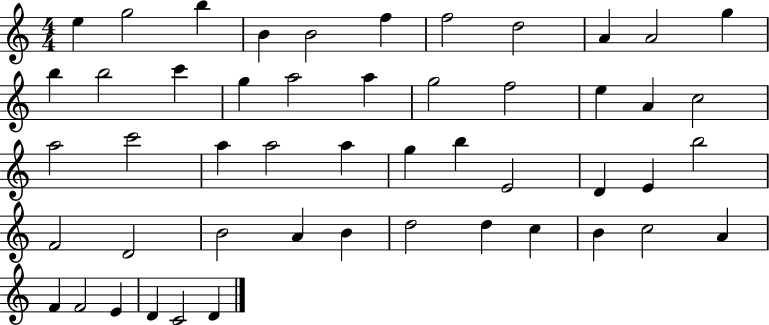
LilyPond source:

{
  \clef treble
  \numericTimeSignature
  \time 4/4
  \key c \major
  e''4 g''2 b''4 | b'4 b'2 f''4 | f''2 d''2 | a'4 a'2 g''4 | \break b''4 b''2 c'''4 | g''4 a''2 a''4 | g''2 f''2 | e''4 a'4 c''2 | \break a''2 c'''2 | a''4 a''2 a''4 | g''4 b''4 e'2 | d'4 e'4 b''2 | \break f'2 d'2 | b'2 a'4 b'4 | d''2 d''4 c''4 | b'4 c''2 a'4 | \break f'4 f'2 e'4 | d'4 c'2 d'4 | \bar "|."
}